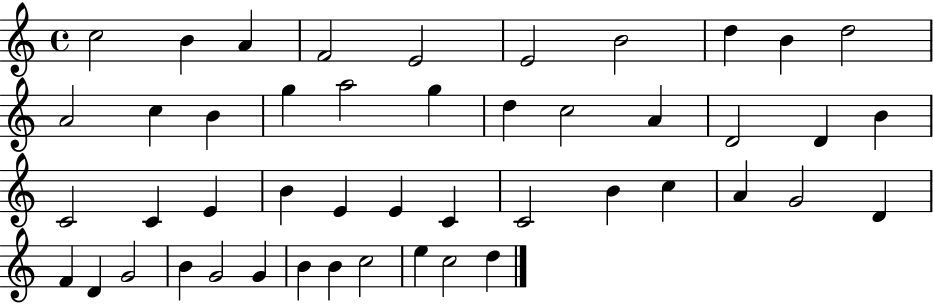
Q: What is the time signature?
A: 4/4